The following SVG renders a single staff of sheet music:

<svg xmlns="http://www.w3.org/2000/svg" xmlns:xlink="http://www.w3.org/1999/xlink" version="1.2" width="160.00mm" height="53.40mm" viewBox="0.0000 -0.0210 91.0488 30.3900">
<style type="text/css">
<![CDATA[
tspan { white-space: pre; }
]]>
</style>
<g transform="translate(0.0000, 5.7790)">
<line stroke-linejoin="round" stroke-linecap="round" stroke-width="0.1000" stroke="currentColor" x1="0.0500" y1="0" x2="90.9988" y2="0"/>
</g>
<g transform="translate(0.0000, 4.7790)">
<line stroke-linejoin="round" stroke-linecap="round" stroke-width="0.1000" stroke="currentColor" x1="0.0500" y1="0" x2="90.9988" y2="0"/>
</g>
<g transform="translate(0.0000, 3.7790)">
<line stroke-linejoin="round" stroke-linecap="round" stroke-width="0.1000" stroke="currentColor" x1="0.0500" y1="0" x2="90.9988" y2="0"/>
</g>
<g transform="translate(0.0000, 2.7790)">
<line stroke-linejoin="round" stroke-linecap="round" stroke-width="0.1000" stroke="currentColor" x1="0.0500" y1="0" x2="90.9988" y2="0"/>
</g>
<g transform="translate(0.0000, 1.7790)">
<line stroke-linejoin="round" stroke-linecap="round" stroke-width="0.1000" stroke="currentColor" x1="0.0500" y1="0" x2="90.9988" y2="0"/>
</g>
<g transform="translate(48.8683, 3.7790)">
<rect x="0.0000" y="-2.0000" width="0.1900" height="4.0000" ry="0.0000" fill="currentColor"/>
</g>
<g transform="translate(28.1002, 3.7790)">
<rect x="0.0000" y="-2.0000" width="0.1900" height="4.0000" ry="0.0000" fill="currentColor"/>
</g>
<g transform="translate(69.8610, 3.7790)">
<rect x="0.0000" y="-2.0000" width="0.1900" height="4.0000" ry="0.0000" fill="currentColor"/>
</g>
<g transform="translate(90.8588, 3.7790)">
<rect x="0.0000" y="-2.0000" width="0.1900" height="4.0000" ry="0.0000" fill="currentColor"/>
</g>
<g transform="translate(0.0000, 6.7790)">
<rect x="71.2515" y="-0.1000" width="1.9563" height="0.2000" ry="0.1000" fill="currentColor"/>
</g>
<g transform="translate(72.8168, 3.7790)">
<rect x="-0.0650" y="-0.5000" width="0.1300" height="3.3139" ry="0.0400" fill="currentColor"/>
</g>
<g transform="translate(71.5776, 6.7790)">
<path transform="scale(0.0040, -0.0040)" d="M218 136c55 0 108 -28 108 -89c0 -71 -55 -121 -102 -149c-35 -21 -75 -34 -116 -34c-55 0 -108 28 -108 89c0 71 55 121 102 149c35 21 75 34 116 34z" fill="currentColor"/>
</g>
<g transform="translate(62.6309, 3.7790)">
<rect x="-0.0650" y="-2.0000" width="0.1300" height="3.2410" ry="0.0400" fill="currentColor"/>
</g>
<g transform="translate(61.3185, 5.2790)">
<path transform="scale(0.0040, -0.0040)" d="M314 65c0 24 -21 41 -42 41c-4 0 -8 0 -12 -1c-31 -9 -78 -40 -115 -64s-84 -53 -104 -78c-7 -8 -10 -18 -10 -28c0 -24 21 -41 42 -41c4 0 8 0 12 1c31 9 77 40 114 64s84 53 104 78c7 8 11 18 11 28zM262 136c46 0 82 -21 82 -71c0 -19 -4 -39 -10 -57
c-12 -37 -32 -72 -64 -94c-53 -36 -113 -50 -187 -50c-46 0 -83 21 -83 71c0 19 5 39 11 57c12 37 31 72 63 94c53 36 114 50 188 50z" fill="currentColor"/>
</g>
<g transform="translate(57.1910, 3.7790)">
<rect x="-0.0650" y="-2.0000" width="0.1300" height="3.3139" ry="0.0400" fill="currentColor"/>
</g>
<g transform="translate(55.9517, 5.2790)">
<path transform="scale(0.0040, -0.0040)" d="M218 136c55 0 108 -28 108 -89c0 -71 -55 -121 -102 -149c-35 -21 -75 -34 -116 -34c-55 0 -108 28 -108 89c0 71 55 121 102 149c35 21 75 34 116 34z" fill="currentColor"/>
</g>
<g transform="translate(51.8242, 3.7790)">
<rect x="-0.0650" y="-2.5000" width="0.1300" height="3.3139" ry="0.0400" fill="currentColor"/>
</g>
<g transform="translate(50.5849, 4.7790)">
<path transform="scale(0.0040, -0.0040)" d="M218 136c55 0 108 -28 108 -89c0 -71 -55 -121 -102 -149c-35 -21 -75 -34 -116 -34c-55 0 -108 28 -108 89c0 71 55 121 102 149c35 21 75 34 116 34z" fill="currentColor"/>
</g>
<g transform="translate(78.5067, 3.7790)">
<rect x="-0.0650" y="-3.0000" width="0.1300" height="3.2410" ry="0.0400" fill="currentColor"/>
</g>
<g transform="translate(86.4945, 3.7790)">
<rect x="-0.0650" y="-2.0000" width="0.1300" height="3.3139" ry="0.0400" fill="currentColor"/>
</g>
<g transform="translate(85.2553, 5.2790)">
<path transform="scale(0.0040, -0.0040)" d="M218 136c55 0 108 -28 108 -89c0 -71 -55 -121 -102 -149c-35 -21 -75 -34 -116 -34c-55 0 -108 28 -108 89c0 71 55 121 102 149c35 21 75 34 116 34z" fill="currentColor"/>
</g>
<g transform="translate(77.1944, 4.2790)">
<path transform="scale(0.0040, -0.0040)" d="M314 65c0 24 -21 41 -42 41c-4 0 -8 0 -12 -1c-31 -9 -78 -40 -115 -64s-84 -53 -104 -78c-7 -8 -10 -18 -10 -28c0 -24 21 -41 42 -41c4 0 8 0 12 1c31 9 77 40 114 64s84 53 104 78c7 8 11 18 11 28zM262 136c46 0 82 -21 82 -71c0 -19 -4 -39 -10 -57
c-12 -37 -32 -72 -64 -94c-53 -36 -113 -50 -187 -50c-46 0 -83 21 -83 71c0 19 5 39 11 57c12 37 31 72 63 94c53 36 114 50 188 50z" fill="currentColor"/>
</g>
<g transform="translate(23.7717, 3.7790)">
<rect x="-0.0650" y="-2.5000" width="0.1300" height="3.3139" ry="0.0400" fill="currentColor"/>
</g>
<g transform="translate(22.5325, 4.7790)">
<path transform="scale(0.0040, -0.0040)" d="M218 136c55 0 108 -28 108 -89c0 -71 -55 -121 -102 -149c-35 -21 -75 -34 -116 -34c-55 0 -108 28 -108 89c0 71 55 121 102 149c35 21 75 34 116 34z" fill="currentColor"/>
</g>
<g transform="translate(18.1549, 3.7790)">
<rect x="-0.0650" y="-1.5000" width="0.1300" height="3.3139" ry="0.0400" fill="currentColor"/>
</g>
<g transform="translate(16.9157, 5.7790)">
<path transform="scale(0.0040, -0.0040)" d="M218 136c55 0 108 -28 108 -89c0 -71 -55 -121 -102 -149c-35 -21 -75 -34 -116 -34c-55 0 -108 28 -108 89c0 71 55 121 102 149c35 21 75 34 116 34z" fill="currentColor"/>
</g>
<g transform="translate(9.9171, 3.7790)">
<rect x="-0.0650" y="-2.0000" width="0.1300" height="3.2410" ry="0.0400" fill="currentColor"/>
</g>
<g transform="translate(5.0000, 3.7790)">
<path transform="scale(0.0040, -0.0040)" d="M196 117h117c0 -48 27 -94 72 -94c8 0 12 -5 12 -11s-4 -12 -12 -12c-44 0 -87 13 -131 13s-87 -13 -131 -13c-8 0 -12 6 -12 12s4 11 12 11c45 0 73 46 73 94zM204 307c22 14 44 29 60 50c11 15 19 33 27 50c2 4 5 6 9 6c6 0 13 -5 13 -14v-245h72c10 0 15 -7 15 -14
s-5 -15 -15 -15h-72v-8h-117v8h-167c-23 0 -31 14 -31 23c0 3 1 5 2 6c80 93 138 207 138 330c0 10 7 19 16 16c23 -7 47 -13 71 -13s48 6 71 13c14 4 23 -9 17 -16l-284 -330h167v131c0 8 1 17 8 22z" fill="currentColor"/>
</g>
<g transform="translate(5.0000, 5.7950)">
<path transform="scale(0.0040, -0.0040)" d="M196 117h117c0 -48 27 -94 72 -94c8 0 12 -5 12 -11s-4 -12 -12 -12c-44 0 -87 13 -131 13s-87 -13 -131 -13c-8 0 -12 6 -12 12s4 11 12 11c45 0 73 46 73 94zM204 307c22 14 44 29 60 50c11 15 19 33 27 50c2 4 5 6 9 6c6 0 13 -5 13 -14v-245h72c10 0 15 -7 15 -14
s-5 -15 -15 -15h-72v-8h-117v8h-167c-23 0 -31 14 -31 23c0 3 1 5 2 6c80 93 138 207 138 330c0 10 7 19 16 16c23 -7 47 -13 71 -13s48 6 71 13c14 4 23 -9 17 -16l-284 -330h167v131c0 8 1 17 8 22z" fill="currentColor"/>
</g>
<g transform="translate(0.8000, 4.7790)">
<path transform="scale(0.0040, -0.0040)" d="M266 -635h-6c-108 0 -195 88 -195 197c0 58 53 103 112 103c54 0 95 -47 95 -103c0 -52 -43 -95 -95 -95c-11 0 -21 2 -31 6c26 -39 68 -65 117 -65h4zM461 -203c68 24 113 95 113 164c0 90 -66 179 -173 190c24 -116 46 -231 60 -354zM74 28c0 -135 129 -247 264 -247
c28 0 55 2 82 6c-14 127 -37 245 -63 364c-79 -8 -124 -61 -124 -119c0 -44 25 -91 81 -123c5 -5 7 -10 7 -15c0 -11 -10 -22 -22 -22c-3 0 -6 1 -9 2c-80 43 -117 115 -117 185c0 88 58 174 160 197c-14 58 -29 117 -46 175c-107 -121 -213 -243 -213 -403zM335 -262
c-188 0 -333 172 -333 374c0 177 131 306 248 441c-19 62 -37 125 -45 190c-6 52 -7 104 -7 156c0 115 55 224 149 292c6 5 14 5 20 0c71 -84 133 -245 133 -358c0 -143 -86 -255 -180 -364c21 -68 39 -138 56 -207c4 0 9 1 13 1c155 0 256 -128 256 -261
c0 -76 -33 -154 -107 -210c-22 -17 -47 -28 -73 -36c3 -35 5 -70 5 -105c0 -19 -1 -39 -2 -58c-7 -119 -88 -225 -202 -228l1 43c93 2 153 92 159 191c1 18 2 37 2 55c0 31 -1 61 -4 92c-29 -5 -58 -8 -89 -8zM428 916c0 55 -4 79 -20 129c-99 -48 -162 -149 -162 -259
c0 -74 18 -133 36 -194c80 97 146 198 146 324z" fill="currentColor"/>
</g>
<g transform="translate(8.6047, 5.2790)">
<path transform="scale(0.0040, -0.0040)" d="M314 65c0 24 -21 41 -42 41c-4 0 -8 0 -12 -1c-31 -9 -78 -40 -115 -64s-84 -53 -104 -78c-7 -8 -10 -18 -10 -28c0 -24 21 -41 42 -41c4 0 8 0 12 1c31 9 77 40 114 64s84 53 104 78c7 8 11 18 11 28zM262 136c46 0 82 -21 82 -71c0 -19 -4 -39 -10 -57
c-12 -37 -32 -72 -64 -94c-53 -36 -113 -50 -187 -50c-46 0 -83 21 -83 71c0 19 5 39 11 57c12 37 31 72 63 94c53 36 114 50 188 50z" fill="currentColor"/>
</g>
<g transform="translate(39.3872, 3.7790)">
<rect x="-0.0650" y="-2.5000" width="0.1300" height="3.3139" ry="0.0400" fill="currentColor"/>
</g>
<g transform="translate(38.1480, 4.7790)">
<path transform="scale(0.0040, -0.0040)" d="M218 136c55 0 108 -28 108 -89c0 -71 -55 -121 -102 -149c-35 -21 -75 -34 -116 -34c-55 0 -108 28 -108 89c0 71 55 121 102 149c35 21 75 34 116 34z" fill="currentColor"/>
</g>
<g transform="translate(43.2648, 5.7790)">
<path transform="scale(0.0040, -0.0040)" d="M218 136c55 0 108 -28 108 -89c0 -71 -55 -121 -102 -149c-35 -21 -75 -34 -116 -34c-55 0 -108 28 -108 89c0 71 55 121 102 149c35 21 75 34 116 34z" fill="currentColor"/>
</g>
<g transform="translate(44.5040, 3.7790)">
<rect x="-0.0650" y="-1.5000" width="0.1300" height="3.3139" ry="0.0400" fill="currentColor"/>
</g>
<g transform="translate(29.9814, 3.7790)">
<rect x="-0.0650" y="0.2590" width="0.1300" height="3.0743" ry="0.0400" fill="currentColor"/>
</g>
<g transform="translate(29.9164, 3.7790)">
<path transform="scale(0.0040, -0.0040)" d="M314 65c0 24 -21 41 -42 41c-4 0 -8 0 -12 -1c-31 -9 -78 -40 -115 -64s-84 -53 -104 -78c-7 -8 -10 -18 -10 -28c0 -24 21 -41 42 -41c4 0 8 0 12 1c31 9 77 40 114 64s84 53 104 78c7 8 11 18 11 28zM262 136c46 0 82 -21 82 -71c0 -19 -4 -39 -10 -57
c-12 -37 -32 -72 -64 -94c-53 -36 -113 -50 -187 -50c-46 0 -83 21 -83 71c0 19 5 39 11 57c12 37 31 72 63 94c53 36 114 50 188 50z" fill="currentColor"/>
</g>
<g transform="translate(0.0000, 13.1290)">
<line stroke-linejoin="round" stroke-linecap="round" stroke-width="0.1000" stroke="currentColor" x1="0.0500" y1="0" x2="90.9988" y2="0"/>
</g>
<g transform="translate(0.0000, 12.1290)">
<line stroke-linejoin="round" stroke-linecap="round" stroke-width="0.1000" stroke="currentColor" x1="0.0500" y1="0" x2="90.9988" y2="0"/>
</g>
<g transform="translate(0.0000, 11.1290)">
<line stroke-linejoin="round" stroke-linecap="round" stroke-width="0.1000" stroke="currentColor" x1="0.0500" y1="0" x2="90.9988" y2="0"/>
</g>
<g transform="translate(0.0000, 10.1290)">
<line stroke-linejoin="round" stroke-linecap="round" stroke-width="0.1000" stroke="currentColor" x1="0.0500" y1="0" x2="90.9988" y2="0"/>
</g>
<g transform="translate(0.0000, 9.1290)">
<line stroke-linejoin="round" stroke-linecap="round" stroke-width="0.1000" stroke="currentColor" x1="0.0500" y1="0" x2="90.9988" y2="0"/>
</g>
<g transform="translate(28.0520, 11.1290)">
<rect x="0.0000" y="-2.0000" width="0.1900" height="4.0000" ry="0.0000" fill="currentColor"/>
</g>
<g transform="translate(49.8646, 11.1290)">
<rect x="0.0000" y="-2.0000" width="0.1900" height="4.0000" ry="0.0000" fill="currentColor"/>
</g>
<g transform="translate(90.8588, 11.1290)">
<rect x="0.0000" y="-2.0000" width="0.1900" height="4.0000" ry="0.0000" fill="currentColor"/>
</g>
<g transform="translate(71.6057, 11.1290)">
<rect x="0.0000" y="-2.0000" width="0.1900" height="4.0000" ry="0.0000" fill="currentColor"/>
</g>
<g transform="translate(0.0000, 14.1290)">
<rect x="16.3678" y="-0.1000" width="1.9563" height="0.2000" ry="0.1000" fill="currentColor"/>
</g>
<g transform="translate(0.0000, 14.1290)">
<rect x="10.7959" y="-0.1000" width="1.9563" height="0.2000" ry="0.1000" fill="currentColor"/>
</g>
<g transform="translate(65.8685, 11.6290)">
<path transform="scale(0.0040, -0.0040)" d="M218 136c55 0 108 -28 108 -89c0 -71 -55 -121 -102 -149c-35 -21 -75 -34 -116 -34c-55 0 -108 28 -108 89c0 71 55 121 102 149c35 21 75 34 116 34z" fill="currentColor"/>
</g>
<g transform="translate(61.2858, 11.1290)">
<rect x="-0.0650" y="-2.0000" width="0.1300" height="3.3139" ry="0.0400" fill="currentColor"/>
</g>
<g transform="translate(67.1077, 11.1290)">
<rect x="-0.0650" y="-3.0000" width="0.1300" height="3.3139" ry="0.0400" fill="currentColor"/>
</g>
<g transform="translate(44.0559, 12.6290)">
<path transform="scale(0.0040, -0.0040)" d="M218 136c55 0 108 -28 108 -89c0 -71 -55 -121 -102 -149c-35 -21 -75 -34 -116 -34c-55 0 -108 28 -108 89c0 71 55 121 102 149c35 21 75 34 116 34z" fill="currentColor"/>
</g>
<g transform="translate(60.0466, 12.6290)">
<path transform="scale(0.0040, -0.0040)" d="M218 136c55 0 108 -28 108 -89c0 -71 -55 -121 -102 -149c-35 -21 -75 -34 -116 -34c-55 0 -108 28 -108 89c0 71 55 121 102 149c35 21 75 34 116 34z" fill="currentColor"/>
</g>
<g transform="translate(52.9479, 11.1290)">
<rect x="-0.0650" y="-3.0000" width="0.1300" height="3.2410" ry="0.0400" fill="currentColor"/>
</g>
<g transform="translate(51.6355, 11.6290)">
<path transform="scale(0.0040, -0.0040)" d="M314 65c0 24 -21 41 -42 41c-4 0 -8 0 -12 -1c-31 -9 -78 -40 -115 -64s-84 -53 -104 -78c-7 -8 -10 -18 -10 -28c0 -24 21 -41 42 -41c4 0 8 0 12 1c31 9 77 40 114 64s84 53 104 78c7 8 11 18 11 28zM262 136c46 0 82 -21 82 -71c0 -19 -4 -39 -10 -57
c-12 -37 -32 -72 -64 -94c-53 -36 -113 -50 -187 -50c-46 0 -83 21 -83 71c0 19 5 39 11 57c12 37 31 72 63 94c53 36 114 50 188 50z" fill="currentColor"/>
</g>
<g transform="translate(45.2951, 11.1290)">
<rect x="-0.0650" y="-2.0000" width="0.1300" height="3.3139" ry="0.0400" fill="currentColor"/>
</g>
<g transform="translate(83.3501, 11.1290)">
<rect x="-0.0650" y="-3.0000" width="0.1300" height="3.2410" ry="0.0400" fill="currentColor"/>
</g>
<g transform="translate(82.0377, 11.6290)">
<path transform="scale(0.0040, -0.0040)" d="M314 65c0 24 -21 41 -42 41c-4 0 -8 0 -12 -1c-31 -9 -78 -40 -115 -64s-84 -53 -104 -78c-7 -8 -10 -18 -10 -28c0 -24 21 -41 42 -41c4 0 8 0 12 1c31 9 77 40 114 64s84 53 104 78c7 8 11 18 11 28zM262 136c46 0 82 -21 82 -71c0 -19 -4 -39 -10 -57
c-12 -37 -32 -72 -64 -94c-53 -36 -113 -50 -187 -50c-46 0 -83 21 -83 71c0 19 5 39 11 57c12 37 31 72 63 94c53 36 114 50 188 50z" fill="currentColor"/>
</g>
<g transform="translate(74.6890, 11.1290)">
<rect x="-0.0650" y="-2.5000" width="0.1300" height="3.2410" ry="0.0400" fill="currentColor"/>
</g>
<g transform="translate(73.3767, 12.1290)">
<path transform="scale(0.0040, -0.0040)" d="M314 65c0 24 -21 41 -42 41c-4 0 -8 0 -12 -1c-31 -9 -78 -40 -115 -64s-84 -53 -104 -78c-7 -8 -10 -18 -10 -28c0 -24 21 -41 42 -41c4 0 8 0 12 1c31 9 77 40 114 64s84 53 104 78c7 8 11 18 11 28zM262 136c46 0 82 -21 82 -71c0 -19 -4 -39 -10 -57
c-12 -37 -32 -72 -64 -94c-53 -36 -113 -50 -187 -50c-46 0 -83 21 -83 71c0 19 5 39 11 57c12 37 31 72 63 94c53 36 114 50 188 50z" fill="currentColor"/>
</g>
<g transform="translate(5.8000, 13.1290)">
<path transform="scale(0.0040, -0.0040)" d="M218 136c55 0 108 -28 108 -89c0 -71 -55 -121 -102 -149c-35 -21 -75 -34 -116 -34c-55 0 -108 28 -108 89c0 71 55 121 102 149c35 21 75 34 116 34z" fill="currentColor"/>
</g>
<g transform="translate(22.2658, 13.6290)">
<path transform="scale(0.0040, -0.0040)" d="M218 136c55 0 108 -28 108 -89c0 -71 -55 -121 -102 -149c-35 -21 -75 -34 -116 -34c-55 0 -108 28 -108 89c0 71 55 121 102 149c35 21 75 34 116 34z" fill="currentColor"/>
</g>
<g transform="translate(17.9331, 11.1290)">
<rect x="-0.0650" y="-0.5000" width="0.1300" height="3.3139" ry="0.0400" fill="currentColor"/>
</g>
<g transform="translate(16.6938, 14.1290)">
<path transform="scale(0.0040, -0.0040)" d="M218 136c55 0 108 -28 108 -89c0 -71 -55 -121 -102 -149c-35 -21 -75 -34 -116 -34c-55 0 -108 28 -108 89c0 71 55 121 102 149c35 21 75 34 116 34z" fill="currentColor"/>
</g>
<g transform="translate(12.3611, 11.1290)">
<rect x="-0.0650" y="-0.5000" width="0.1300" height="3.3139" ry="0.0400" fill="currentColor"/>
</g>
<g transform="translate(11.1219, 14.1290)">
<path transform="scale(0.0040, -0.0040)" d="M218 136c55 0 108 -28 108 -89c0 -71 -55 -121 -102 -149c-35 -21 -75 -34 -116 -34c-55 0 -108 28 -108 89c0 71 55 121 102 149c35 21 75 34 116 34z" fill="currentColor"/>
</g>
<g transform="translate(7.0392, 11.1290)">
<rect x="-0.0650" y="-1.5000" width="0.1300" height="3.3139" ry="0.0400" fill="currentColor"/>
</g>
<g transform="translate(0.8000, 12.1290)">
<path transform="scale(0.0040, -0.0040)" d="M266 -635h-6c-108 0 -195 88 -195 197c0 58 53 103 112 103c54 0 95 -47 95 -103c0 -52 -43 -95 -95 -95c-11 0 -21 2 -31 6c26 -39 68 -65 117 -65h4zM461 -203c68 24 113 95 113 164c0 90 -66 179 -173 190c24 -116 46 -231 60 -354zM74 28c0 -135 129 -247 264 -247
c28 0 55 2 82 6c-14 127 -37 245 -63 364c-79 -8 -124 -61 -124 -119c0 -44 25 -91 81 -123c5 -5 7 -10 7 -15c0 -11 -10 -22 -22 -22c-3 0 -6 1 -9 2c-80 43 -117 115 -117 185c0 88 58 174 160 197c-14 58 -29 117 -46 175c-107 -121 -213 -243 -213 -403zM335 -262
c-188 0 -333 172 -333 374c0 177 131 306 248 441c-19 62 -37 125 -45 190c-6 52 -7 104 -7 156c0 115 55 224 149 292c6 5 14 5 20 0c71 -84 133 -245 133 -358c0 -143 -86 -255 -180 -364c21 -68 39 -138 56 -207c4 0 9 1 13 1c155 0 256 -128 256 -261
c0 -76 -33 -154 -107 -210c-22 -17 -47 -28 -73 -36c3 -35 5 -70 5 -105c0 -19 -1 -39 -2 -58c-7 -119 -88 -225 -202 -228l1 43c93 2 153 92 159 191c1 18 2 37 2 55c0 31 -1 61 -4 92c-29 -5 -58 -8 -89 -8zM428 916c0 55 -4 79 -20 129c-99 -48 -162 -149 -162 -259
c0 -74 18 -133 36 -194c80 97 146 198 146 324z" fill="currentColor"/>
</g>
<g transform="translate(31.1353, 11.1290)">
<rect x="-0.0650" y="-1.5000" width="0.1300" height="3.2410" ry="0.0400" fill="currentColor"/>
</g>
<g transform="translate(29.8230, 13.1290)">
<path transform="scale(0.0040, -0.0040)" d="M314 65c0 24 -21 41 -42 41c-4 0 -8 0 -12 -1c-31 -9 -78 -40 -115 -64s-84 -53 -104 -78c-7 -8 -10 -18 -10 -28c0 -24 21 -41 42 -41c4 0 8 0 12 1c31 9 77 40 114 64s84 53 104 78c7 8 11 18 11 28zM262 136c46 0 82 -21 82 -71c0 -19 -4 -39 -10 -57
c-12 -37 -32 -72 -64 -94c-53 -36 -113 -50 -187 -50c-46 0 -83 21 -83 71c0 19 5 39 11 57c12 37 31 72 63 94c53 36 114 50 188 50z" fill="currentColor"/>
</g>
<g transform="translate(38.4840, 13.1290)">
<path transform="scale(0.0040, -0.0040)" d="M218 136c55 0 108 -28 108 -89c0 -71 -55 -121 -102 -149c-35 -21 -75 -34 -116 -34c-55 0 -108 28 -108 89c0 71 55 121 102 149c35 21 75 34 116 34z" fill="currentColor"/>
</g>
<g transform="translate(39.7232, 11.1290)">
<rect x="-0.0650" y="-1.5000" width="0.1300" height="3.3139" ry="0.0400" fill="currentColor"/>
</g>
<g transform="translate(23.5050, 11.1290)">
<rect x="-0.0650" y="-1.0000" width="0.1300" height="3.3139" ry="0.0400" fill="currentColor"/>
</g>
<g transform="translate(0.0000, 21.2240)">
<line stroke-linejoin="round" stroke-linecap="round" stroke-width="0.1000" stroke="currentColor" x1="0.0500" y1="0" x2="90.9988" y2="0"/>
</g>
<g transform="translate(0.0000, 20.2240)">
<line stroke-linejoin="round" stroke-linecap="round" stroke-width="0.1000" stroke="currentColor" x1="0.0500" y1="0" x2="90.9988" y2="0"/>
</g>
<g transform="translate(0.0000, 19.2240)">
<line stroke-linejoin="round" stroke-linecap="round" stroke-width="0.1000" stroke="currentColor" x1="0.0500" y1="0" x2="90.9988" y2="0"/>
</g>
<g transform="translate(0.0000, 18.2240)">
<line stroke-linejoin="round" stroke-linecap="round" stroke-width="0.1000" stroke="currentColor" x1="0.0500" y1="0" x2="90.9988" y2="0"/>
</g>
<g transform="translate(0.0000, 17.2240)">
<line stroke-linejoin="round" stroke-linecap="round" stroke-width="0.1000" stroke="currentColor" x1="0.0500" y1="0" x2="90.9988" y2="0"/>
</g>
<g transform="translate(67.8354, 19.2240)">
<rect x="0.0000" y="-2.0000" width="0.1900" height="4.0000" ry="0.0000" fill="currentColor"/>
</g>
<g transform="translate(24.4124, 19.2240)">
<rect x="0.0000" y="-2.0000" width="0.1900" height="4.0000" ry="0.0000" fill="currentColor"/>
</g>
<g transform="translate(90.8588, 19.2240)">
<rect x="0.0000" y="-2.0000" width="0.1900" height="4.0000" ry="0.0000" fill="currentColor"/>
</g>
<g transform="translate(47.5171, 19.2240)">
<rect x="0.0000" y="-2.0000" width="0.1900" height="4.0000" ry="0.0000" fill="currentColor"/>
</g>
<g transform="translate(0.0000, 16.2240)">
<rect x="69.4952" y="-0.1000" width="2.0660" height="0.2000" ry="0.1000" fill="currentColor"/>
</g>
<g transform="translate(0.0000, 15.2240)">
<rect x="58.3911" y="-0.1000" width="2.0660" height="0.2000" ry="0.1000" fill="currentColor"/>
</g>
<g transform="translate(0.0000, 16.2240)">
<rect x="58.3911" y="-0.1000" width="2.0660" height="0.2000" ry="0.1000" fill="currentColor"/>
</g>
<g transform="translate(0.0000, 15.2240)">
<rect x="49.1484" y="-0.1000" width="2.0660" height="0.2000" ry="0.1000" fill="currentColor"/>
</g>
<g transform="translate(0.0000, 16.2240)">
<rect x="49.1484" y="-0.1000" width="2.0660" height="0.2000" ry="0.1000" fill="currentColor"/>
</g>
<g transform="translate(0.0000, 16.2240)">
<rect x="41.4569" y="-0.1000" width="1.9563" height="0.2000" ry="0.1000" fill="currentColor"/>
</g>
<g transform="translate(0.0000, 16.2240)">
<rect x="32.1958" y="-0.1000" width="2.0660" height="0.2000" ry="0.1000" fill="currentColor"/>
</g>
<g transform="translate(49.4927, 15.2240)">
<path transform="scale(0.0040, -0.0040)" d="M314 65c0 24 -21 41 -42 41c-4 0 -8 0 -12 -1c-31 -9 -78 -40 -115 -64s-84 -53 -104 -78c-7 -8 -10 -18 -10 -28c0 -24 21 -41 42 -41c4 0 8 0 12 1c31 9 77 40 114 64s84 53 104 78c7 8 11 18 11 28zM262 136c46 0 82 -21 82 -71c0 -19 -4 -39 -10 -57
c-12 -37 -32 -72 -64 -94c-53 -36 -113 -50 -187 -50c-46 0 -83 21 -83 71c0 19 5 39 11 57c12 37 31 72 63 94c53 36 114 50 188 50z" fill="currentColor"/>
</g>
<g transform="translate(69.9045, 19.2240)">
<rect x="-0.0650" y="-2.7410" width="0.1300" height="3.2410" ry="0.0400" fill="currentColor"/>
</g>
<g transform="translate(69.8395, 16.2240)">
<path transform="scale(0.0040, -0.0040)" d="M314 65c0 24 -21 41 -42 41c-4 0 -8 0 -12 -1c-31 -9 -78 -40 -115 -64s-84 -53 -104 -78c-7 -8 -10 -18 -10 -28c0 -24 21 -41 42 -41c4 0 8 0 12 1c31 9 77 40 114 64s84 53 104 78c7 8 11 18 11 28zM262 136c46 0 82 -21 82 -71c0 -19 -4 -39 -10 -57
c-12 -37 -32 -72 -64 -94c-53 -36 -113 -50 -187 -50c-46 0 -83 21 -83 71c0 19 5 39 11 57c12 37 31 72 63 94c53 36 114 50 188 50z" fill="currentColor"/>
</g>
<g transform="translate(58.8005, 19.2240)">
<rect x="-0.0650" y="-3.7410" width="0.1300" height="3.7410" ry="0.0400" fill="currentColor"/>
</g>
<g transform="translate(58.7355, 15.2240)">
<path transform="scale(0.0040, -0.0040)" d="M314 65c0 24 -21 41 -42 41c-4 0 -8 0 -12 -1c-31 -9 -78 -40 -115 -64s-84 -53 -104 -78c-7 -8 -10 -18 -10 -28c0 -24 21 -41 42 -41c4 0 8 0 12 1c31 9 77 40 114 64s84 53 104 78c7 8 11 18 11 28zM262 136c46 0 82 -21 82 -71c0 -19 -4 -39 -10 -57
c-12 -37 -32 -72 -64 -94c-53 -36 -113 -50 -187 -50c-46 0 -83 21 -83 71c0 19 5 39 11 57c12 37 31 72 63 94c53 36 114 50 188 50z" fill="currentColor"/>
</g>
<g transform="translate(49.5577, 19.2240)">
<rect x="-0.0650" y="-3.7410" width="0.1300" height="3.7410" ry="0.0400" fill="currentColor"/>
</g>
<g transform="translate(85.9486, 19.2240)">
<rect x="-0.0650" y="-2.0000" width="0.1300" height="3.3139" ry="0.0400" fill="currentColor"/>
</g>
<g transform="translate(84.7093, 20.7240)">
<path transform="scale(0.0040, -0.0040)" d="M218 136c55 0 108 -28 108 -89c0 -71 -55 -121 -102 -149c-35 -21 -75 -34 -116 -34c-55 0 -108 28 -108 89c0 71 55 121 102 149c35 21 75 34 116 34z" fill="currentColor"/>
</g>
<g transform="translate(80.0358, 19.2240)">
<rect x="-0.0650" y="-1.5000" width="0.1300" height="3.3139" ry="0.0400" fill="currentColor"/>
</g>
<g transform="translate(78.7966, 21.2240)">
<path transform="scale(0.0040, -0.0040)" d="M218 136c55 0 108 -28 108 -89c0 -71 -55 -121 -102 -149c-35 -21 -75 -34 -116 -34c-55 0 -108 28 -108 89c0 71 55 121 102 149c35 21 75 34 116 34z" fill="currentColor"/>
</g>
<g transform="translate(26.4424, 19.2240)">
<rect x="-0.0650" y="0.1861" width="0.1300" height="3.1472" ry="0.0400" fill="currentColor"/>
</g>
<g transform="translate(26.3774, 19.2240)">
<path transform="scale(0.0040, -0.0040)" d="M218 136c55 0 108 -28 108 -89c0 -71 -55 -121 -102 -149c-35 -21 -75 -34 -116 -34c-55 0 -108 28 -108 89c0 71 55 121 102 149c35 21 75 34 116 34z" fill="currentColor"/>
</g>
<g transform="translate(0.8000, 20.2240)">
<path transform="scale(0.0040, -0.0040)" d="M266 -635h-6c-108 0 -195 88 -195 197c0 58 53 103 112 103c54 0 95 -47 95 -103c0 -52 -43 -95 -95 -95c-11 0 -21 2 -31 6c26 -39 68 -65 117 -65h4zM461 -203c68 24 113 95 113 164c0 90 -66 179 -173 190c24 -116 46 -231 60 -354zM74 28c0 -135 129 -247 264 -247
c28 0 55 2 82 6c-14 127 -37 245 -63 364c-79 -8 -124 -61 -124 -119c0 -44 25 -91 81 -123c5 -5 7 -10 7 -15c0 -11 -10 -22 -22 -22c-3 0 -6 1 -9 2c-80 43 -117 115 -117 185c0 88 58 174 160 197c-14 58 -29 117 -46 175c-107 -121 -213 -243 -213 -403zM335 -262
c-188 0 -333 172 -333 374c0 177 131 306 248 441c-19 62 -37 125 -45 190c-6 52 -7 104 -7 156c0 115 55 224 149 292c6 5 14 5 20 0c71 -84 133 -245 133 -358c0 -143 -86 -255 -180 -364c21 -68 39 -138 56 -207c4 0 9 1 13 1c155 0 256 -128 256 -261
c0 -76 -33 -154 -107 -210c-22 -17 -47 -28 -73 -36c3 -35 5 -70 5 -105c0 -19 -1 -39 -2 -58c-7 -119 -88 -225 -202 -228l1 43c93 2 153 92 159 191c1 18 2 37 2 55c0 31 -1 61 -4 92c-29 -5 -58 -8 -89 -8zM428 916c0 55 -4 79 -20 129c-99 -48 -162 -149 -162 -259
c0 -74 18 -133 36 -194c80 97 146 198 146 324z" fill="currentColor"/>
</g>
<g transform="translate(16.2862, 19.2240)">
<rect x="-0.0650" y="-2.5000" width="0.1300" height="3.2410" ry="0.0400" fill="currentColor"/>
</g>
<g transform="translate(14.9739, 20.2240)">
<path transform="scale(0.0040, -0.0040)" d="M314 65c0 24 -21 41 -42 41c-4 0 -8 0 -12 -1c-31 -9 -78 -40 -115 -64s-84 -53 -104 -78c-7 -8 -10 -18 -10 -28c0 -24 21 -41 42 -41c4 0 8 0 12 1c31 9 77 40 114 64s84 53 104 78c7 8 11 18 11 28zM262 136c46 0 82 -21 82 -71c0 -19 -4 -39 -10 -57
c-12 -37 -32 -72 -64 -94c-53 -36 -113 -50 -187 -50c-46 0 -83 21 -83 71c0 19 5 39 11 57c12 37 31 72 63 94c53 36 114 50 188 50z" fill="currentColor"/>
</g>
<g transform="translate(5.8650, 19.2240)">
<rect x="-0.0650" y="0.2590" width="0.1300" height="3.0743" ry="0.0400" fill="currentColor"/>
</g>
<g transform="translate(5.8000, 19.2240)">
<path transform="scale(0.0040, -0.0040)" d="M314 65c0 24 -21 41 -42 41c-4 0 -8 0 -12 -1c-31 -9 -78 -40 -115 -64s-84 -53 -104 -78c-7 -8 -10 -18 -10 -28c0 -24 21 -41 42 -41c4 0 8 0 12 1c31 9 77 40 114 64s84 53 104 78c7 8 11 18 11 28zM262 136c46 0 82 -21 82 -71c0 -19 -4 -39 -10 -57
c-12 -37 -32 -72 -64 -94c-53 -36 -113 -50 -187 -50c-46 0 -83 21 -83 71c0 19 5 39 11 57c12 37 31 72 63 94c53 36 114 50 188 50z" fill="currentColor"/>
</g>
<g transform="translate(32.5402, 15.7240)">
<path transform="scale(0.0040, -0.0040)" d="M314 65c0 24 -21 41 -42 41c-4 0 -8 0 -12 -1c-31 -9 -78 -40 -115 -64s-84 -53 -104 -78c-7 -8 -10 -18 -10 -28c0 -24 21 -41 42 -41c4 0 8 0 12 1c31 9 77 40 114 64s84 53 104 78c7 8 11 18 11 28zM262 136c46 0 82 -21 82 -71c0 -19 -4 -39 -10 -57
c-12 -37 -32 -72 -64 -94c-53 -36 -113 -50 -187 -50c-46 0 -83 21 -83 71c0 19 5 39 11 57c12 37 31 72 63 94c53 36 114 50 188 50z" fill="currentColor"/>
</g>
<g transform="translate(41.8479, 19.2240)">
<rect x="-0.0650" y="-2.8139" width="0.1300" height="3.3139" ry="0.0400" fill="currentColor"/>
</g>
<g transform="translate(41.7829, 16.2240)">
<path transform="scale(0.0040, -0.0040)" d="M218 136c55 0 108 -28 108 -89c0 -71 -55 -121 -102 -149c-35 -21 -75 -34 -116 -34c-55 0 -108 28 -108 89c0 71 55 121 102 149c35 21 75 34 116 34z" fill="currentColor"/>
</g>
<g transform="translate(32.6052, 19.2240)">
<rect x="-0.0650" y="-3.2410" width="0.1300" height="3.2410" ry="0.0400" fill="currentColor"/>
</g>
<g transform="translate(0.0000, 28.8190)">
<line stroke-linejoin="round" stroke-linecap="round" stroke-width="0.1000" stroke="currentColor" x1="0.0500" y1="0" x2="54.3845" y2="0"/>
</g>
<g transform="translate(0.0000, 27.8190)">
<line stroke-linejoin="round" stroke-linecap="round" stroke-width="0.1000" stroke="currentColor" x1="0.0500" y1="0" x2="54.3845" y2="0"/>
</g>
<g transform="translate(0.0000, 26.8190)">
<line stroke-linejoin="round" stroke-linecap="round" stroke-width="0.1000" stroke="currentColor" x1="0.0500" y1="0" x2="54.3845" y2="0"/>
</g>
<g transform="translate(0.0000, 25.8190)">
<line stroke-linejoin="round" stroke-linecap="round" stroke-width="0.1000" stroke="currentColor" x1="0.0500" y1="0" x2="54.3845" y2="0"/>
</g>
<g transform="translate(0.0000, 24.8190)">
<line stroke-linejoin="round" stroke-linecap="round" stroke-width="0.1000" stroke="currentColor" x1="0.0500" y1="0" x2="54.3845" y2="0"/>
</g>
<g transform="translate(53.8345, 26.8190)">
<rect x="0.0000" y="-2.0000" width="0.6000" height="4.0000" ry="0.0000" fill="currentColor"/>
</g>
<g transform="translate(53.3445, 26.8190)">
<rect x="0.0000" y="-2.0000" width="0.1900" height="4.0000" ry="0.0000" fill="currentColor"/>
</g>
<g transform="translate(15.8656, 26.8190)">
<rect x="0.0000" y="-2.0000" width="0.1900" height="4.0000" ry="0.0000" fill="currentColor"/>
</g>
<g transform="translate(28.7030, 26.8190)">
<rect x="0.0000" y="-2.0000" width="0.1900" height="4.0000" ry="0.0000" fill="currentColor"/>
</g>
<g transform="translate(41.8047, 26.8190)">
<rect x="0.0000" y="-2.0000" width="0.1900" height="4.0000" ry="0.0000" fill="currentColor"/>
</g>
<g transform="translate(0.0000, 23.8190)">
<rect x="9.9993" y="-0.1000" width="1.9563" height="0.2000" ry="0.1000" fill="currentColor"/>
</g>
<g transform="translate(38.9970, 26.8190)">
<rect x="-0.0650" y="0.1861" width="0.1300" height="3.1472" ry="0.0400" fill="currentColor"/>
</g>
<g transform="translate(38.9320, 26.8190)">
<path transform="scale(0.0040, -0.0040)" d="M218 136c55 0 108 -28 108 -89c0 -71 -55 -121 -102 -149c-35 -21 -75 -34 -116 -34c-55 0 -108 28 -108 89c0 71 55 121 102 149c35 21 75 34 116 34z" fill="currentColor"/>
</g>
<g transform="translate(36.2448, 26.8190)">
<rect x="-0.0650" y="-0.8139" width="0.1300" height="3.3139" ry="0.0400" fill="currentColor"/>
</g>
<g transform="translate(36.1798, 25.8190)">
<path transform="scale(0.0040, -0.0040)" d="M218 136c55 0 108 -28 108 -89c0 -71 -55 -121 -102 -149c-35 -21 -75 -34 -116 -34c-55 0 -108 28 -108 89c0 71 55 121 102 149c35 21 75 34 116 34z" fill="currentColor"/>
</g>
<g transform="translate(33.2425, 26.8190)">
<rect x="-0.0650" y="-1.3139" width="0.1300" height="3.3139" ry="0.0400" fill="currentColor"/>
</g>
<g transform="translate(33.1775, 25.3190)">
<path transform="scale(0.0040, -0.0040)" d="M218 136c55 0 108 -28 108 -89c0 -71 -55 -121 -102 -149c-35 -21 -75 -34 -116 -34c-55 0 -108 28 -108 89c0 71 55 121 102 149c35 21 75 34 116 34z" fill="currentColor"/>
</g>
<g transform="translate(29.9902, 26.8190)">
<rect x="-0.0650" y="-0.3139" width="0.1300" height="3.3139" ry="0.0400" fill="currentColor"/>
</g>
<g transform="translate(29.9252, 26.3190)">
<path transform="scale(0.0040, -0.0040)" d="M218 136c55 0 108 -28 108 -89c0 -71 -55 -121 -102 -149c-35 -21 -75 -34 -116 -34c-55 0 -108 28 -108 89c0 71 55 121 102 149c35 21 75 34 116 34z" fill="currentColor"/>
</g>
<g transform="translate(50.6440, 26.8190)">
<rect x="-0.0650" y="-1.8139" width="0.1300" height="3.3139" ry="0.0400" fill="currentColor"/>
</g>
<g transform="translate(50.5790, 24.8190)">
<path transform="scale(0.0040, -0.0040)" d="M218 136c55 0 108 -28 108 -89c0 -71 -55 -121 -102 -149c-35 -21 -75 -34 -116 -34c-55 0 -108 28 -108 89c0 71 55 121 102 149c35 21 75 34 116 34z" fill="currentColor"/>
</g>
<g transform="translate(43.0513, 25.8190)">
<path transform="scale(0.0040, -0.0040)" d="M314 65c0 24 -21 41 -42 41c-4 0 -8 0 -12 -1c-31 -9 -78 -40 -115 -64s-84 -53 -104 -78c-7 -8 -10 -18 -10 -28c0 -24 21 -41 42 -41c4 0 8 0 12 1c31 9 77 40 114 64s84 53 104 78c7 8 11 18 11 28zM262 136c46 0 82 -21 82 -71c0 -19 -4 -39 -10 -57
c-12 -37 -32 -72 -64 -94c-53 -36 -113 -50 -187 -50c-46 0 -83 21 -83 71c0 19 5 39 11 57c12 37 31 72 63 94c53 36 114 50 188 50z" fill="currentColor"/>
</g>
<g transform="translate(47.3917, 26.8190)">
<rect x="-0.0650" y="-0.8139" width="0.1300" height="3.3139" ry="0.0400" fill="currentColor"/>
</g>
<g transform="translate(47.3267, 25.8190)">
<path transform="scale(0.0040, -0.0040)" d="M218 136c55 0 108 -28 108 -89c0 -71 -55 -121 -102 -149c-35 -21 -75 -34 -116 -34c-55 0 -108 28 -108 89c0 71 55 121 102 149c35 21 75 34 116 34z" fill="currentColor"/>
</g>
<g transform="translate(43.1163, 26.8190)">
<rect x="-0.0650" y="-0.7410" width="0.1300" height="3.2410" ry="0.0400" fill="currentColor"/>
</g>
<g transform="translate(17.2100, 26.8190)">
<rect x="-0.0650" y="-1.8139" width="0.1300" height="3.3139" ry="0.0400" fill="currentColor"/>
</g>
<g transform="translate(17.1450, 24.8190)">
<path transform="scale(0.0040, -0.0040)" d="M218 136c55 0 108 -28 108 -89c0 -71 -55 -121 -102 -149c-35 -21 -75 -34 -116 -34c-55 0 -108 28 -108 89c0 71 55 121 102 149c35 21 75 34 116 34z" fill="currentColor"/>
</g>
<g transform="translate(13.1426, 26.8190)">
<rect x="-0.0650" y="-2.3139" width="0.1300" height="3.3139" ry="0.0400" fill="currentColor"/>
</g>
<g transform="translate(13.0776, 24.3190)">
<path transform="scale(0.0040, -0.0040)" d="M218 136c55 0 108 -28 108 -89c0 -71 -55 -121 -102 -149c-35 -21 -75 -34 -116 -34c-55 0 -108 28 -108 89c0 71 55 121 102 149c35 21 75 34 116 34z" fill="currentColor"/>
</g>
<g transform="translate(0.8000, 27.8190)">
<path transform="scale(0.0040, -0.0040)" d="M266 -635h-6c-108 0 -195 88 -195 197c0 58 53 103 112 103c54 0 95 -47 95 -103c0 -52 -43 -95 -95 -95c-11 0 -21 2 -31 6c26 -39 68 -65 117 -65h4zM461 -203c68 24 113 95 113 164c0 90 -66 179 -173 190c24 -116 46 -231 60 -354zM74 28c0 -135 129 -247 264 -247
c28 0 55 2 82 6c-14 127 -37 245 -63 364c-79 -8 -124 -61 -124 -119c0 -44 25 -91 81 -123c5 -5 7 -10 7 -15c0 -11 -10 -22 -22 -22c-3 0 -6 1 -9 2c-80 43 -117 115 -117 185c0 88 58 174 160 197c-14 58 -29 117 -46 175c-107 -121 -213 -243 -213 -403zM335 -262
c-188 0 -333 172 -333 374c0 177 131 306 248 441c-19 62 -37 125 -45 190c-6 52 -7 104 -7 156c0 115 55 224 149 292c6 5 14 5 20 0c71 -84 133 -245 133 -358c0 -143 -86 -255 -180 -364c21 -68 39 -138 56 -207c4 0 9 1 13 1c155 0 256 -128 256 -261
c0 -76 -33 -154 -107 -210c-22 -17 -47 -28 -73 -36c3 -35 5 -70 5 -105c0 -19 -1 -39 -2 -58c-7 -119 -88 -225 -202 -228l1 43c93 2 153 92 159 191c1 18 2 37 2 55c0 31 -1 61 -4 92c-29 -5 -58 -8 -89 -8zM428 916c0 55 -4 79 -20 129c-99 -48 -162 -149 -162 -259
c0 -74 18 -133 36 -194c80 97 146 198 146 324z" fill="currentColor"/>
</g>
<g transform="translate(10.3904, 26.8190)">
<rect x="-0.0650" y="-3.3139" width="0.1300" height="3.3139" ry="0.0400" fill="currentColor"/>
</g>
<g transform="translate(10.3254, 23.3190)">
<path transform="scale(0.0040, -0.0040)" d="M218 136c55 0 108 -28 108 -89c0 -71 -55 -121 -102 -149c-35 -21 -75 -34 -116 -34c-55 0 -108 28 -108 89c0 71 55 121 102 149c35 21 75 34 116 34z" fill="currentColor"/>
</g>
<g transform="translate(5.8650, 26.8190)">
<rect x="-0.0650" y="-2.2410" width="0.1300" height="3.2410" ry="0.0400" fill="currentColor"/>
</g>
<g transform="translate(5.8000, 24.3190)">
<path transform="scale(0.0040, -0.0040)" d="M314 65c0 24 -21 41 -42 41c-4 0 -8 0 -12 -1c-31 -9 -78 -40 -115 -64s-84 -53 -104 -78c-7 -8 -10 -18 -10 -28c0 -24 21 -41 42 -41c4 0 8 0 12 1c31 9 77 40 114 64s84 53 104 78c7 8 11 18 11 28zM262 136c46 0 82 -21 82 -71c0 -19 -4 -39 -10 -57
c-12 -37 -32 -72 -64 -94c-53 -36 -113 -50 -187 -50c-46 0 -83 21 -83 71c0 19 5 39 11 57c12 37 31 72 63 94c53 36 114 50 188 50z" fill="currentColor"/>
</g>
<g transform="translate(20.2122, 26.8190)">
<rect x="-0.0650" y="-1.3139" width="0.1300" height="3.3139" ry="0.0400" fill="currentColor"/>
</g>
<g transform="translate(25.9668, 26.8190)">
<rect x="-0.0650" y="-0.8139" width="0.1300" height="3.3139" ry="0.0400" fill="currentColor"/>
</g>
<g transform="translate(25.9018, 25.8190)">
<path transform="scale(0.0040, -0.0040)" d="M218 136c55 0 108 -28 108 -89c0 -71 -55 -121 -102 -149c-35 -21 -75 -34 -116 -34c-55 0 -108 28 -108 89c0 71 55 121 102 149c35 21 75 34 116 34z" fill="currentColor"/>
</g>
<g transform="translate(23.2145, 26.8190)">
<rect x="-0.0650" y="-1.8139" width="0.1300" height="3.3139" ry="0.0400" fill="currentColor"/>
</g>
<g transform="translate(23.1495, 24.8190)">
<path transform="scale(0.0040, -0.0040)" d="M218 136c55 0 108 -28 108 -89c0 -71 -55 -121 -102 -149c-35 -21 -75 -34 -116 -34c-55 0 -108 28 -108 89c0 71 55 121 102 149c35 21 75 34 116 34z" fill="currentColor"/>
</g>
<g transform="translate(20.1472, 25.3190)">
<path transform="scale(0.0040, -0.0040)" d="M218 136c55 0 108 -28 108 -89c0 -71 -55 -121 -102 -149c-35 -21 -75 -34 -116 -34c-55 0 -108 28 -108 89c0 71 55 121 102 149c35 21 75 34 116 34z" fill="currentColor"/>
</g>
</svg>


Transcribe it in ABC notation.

X:1
T:
M:4/4
L:1/8
K:C
F4 E2 G2 | B4 G2 E2 | G2 F2 F4 | C2 A4 F2 |
E2 C2 C2 D2 | E4 E2 F2 | A4 F2 A2 | G4 A4 |
B4 G4 | B2 b4 a2 | c'4 c'4 | a4 E2 F2 |
g4 b2 g2 | f2 e2 f2 d2 | c2 e2 d2 B2 | d4 d2 f2 |]